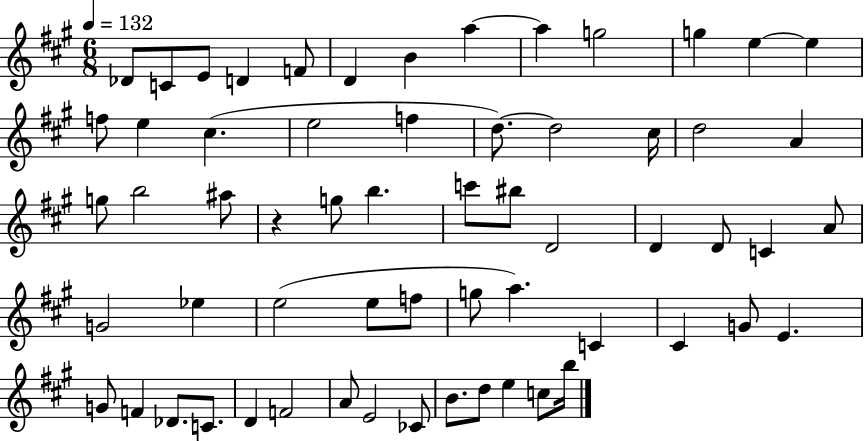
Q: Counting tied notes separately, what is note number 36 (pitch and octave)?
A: G4